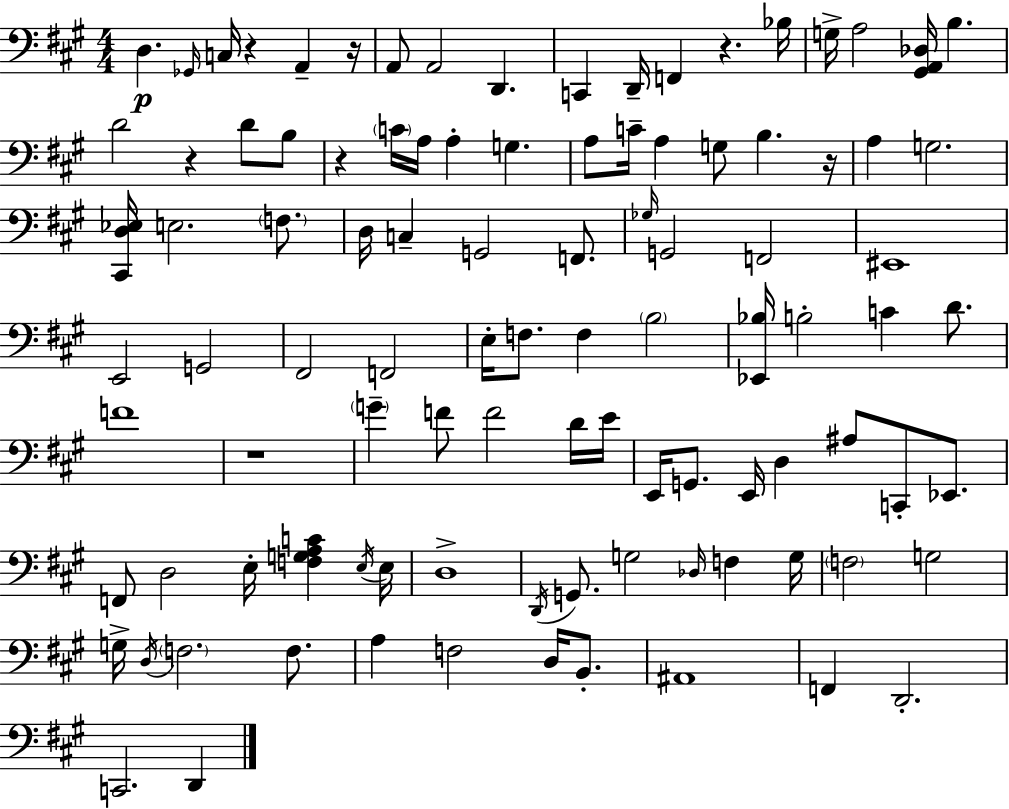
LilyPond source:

{
  \clef bass
  \numericTimeSignature
  \time 4/4
  \key a \major
  d4.\p \grace { ges,16 } c16 r4 a,4-- r16 | a,8 a,2 d,4. | c,4 d,16-- f,4 r4. bes16 | g16-> a2 <gis, a, des>16 b4. | \break d'2 r4 d'8 b8 | r4 \parenthesize c'16 a16 a4-. g4. | a8 c'16-- a4 g8 b4. r16 | a4 g2. | \break <cis, d ees>16 e2. \parenthesize f8. | d16 c4-- g,2 f,8. | \grace { ges16 } g,2 f,2 | eis,1 | \break e,2 g,2 | fis,2 f,2 | e16-. f8. f4 \parenthesize b2 | <ees, bes>16 b2-. c'4 d'8. | \break f'1 | r1 | \parenthesize g'4-- f'8 f'2 d'16 e'16 | e,16 g,8. e,16 d4 ais8 c,8-. ees,8. | \break f,8 d2 e16-. <f g a c'>4 \acciaccatura { e16 } e16 | d1-> | \acciaccatura { d,16 } g,8. g2 \grace { des16 } f4 g16 | \parenthesize f2 g2 | \break g16-> \acciaccatura { d16 } \parenthesize f2. f8. | a4 f2 d16 b,8.-. | ais,1 | f,4 d,2.-. | \break c,2. d,4 | \bar "|."
}